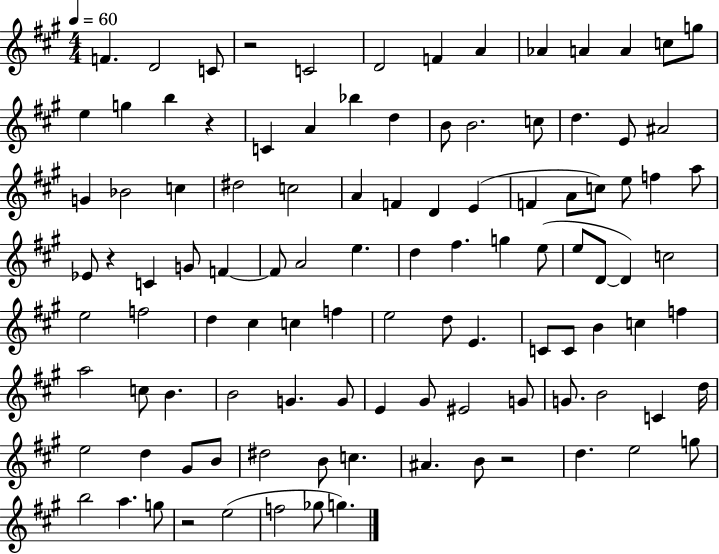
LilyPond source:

{
  \clef treble
  \numericTimeSignature
  \time 4/4
  \key a \major
  \tempo 4 = 60
  f'4. d'2 c'8 | r2 c'2 | d'2 f'4 a'4 | aes'4 a'4 a'4 c''8 g''8 | \break e''4 g''4 b''4 r4 | c'4 a'4 bes''4 d''4 | b'8 b'2. c''8 | d''4. e'8 ais'2 | \break g'4 bes'2 c''4 | dis''2 c''2 | a'4 f'4 d'4 e'4( | f'4 a'8 c''8) e''8 f''4 a''8 | \break ees'8 r4 c'4 g'8 f'4~ | f'8 a'2 e''4. | d''4 fis''4. g''4 e''8( | e''8 d'8~ d'4) c''2 | \break e''2 f''2 | d''4 cis''4 c''4 f''4 | e''2 d''8 e'4. | c'8 c'8 b'4 c''4 f''4 | \break a''2 c''8 b'4. | b'2 g'4. g'8 | e'4 gis'8 eis'2 g'8 | g'8. b'2 c'4 d''16 | \break e''2 d''4 gis'8 b'8 | dis''2 b'8 c''4. | ais'4. b'8 r2 | d''4. e''2 g''8 | \break b''2 a''4. g''8 | r2 e''2( | f''2 ges''8 g''4.) | \bar "|."
}